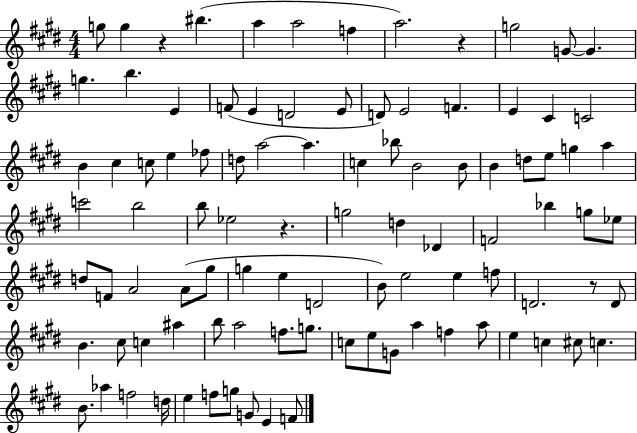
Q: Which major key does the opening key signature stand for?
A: E major